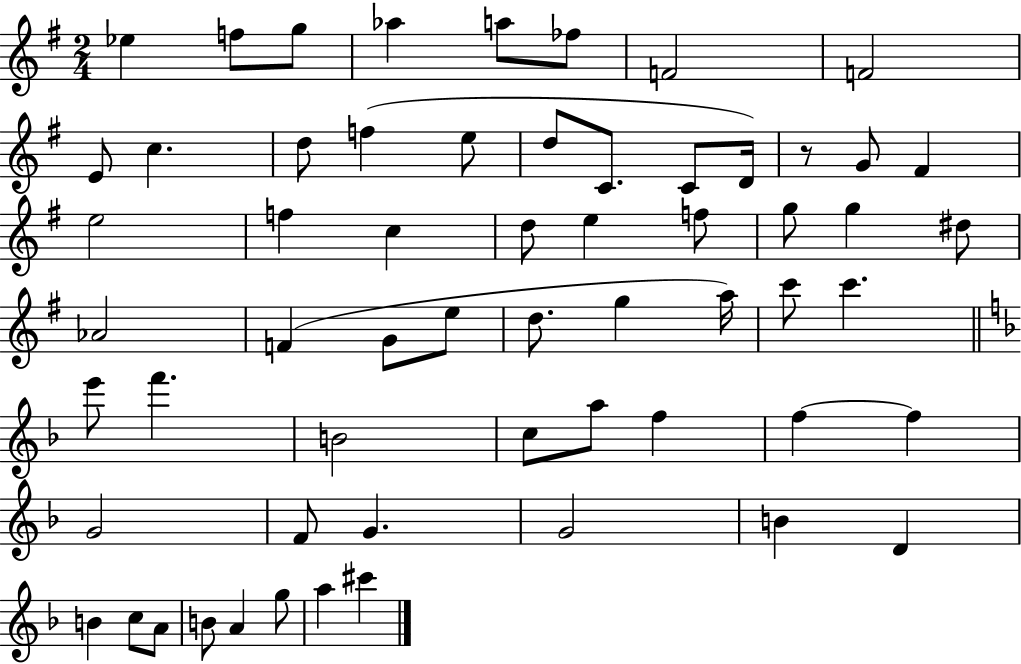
X:1
T:
M:2/4
L:1/8
K:G
_e2 =f g | _a2 =a _f | =F4 | =F4 |
E c3 | d (=f2 e | d C3/2 C D/2) | z G F2 |
e4 | =f2 c2 | d e2 =f | g g2 ^d |
_A4 | (=F2 G e | d3/2 g2 a/2) | c' c'3 ||
K:Dm
e' f'3 | =B4 | c a f2 | f2- f2 |
G4 | F G3 | G4 | =B2 D2 |
=B2 c A | =B A2 g | a2 ^c'2 |]